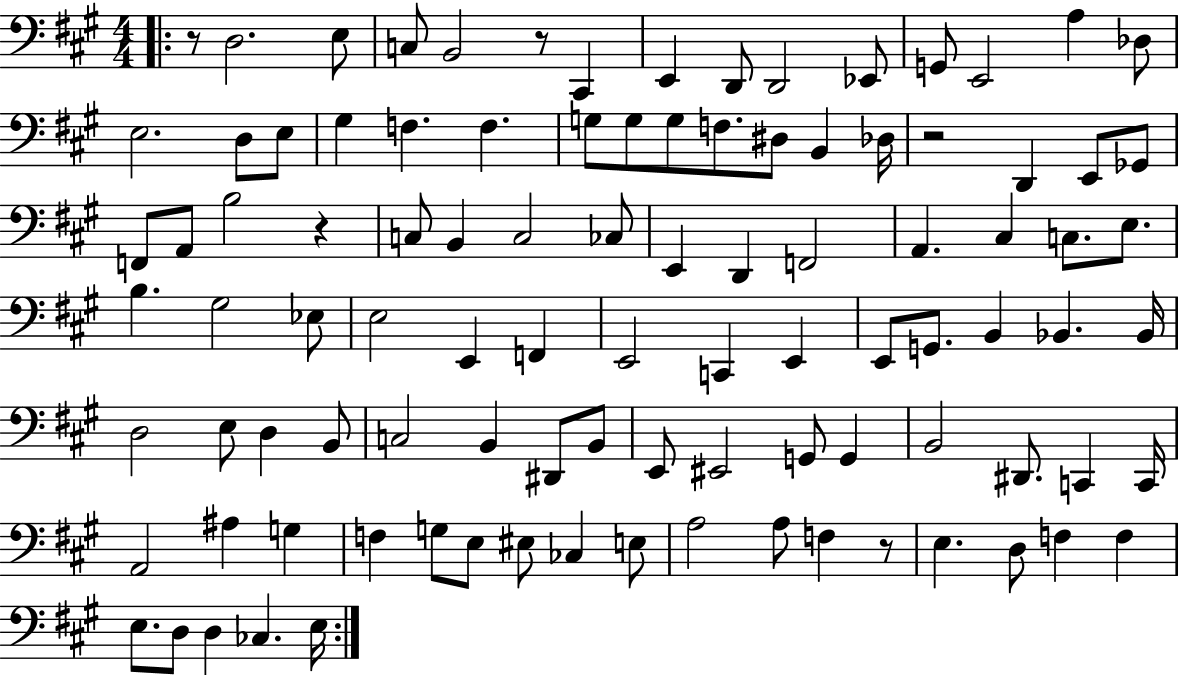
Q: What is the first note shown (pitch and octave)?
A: D3